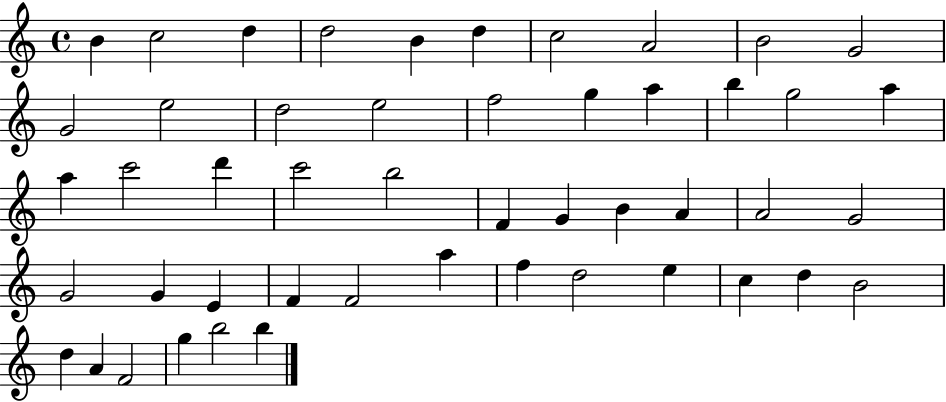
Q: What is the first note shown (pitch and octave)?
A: B4